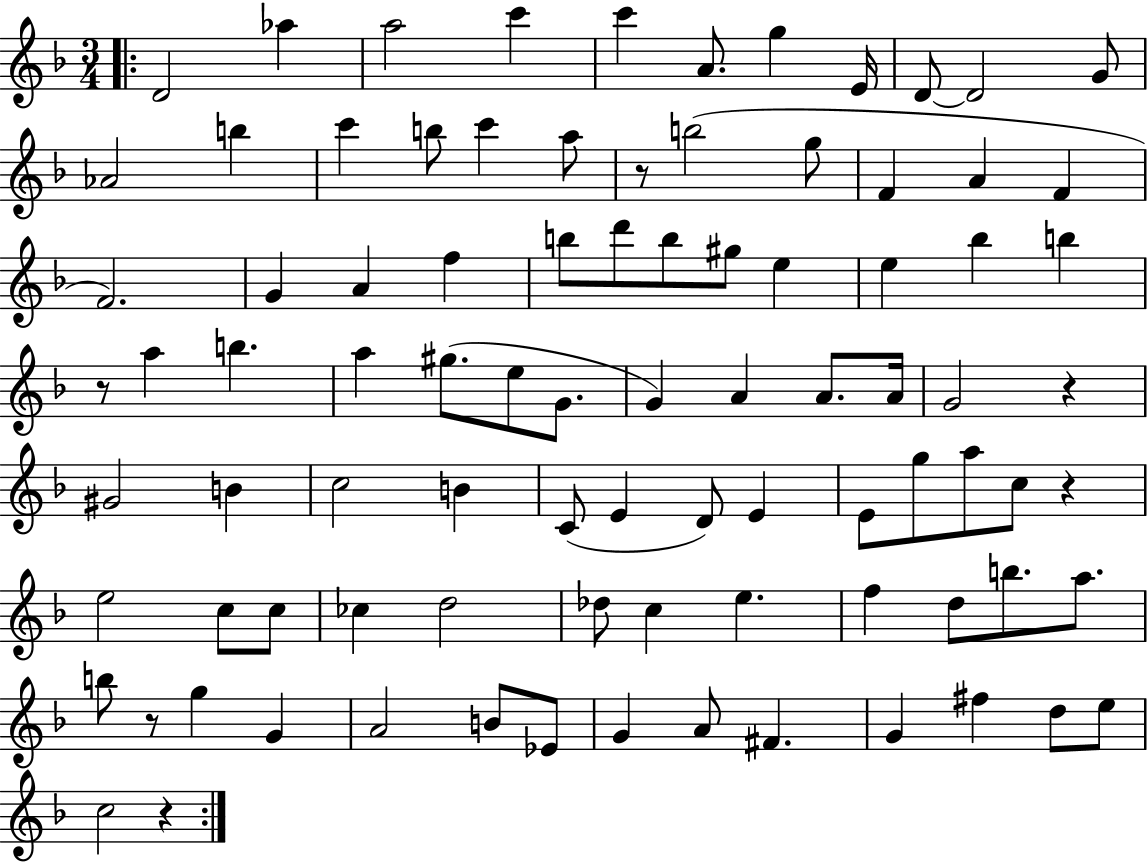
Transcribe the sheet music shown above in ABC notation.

X:1
T:
M:3/4
L:1/8
K:F
|: D4 _a2 | a4 c'2 | c'2 A3/2 g2 E/2 | D- D4 G |
_A4 =b2 | c'2 =b c'2 a | z (=b4 g | F2 A2 F2 |
F6) | G2 A2 f2 | =b d' =b ^g e2 | e2 b2 =b2 |
z a2 =b3 | a2 (^g3/2 e =G3/2 | G2) A2 A3/2 A/2 | G4 z2 |
^G4 =B2 | c4 =B2 | (C E2 D) E2 | E g a c z2 |
e4 c c | _c2 d4 | _d c2 e3 | f2 d =b3/2 a3/2 |
=b z g2 G2 | A4 =B _E | G2 A ^F3 | G2 ^f2 d e |
c4 z2 :|